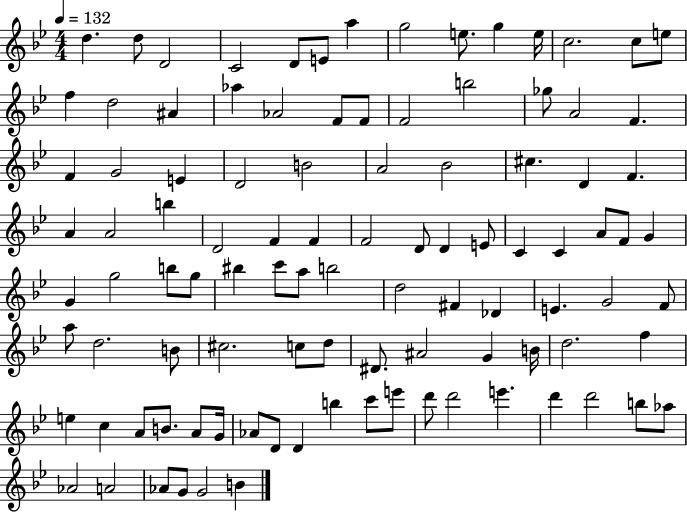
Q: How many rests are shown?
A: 0